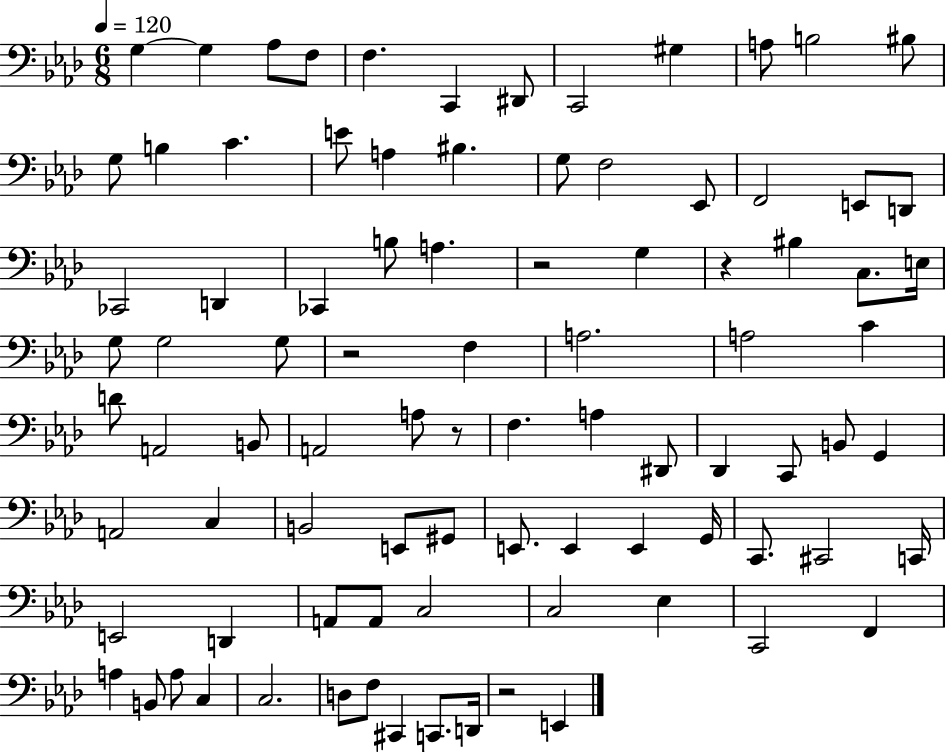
{
  \clef bass
  \numericTimeSignature
  \time 6/8
  \key aes \major
  \tempo 4 = 120
  g4~ g4 aes8 f8 | f4. c,4 dis,8 | c,2 gis4 | a8 b2 bis8 | \break g8 b4 c'4. | e'8 a4 bis4. | g8 f2 ees,8 | f,2 e,8 d,8 | \break ces,2 d,4 | ces,4 b8 a4. | r2 g4 | r4 bis4 c8. e16 | \break g8 g2 g8 | r2 f4 | a2. | a2 c'4 | \break d'8 a,2 b,8 | a,2 a8 r8 | f4. a4 dis,8 | des,4 c,8 b,8 g,4 | \break a,2 c4 | b,2 e,8 gis,8 | e,8. e,4 e,4 g,16 | c,8. cis,2 c,16 | \break e,2 d,4 | a,8 a,8 c2 | c2 ees4 | c,2 f,4 | \break a4 b,8 a8 c4 | c2. | d8 f8 cis,4 c,8. d,16 | r2 e,4 | \break \bar "|."
}